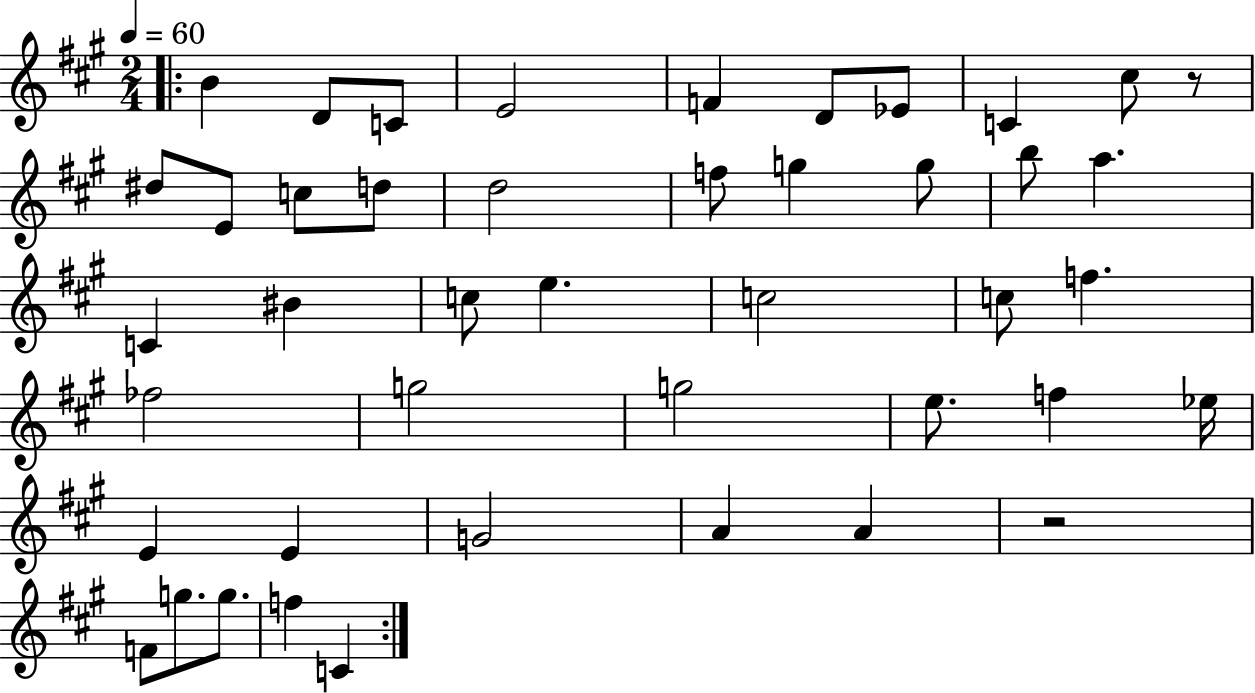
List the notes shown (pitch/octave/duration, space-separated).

B4/q D4/e C4/e E4/h F4/q D4/e Eb4/e C4/q C#5/e R/e D#5/e E4/e C5/e D5/e D5/h F5/e G5/q G5/e B5/e A5/q. C4/q B#4/q C5/e E5/q. C5/h C5/e F5/q. Fb5/h G5/h G5/h E5/e. F5/q Eb5/s E4/q E4/q G4/h A4/q A4/q R/h F4/e G5/e. G5/e. F5/q C4/q